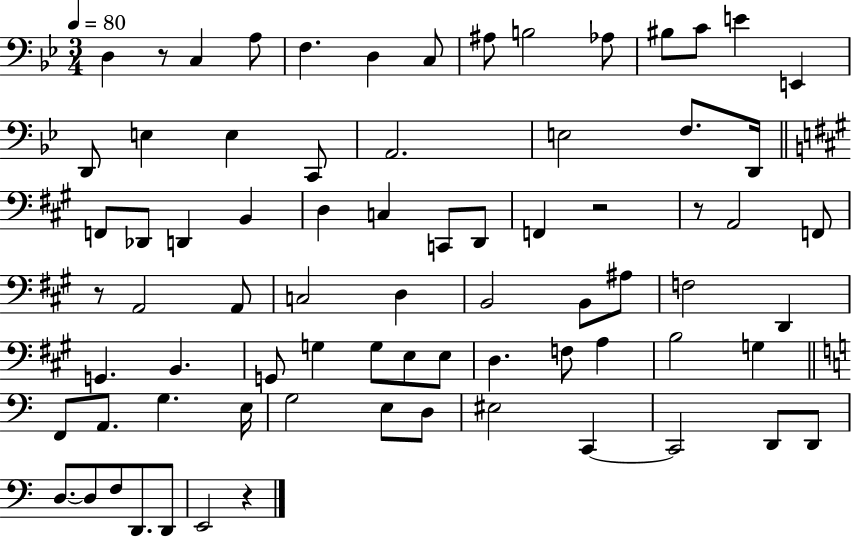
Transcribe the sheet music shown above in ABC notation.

X:1
T:
M:3/4
L:1/8
Q:1/4=80
K:Bb clef=bass
D,2 z C,2 A, | F,3 D,2 C, | ^A, =B,4 _A, | ^B, C =E2 =E,,2 |
D,, =E,2 =E,2 C,, | A,,6 | =E,4 F,3/2 D,,/2 ||
K:A clef=bass
=F,, _D,, =D,,2 B,,2 | D,2 =C,2 =C,, D,, | =F,,2 z4 | z A,,4 =F,, |
z A,,4 A,, | =C,4 D,2 | B,,4 B,, ^A, | =F,4 D,,2 |
=G,,3 B,,3 | =G,, =G,2 =G, E, E, | D,3 =F, A,2 | B,4 =G,2 ||
K:C clef=bass
F,, A,,3/2 G,3 E,/2 | G,4 E, D, | ^E,4 C,,2- | C,,4 D,, D,, |
D,3/2- D, F, D,,3/2 D,, | E,,4 z2 |]